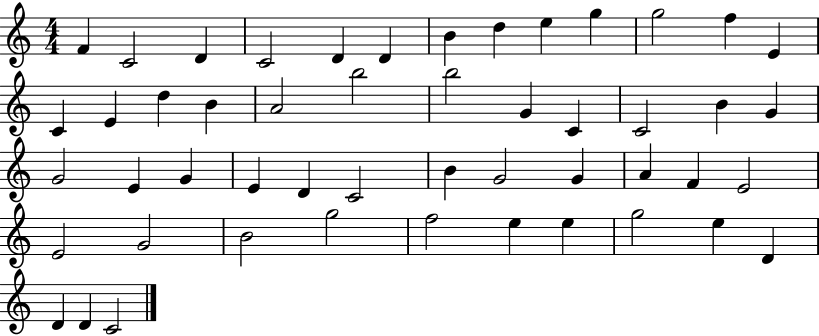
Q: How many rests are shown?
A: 0